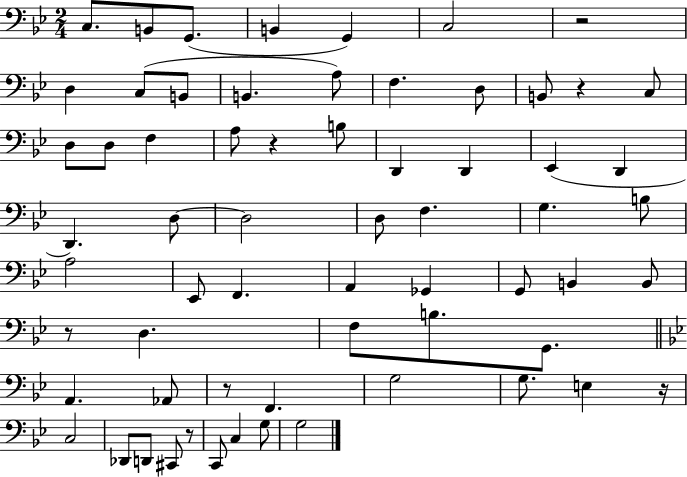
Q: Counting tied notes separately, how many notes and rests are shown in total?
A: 64